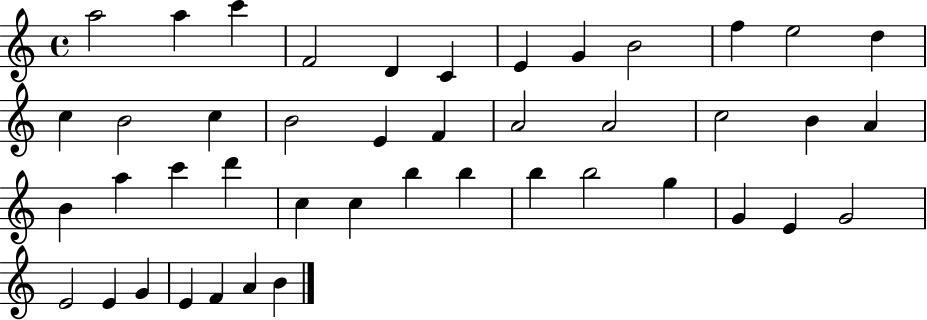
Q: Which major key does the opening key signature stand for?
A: C major